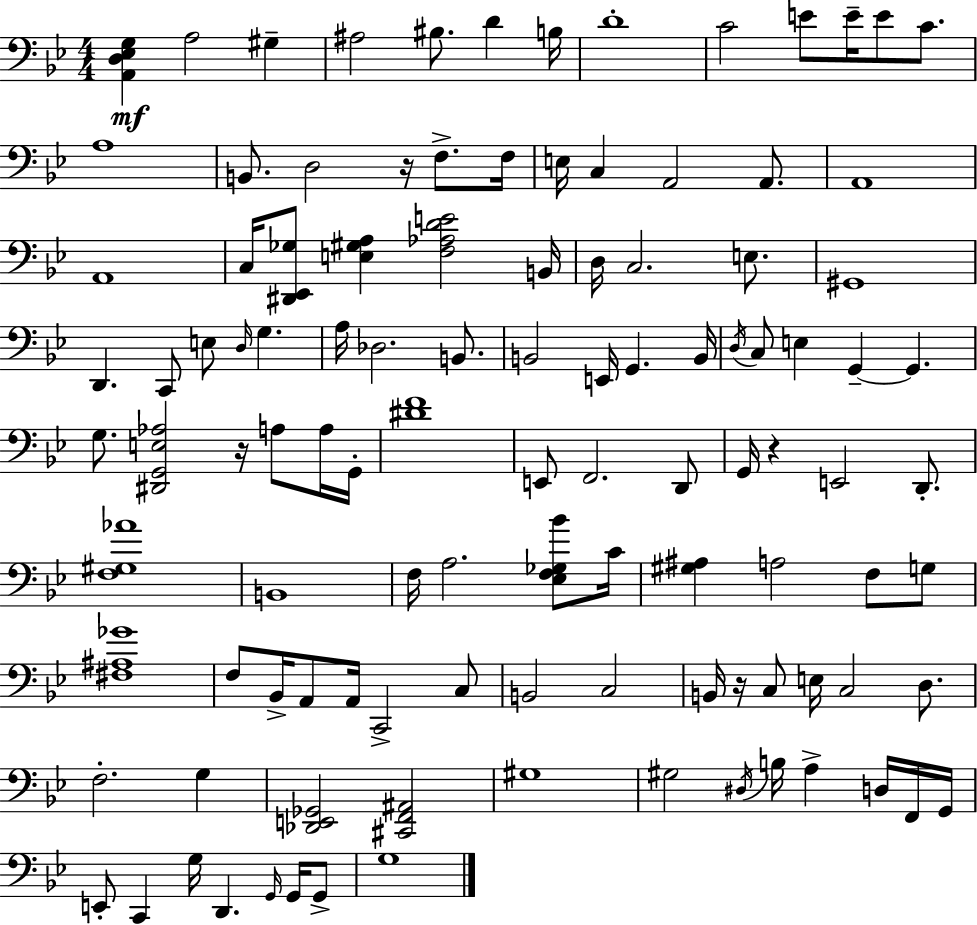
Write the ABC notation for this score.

X:1
T:
M:4/4
L:1/8
K:Bb clef=bass
!mf![A,,D,E,G,]2 A,4 !tenuto!^G,2 | ^A,4 ^B,3/2 D2 =B,/2 | .D8 | C4 =E !tenuto!=E/2 =E C3/2 |
A,8 | =B,,3/2 D,4 z/2 !accent!F,3/2 F,/2 | =E,/2 C,2 A,,4 A,,3/2 | A,,8 |
A,,8 | C,/2 [^D,,E,,_G,] [=E,^G,A,]2 [F,_A,=D=E]4 =B,,/2 | D,/2 C,6 =E,3/2 | ^G,,8 |
D,,3 C,, =E, {D,/2} G,3 | A,/2 _D,6 =B,,3/2 | =B,,4 =E,,/2 G,,3 =B,,/2 | {/D,/2} C, =E,2 !tenuto!G,,2- G,,3 |
G,3/2 [^D,,G,,=E,_A,]4 z/2 =A, =A,/2 .G,,/2 | [^DF]8 | =E,, F,,6 D,, | G,,/2 z2 =E,,4 .D,,3/2 |
[F,^G,_A]8 | =B,,8 | F,/2 A,6 [E,F,_G,B] C/2 | [^G,^A,]2 =A,4 F, =G, |
[^F,^A,_G]8 | F, !accent!B,,/2 A,, A,,/2 !accent!C,,4 C, | =B,,4 C,4 | =B,,/2 z/2 C, =E,/2 C,4 D,3/2 |
.F,6 G,2 | [_D,,=E,,_G,,]4 [^C,,F,,^A,,]4 | ^G,8 | ^G,4 {/^D,/2} =B,/2 !accent!A,2 =D,/2 F,,/2 =G,,/2 |
.=E,, C,,2 G,/2 D,,3 {G,,/2} G,,/2 !accent!G,, | G,8 |]